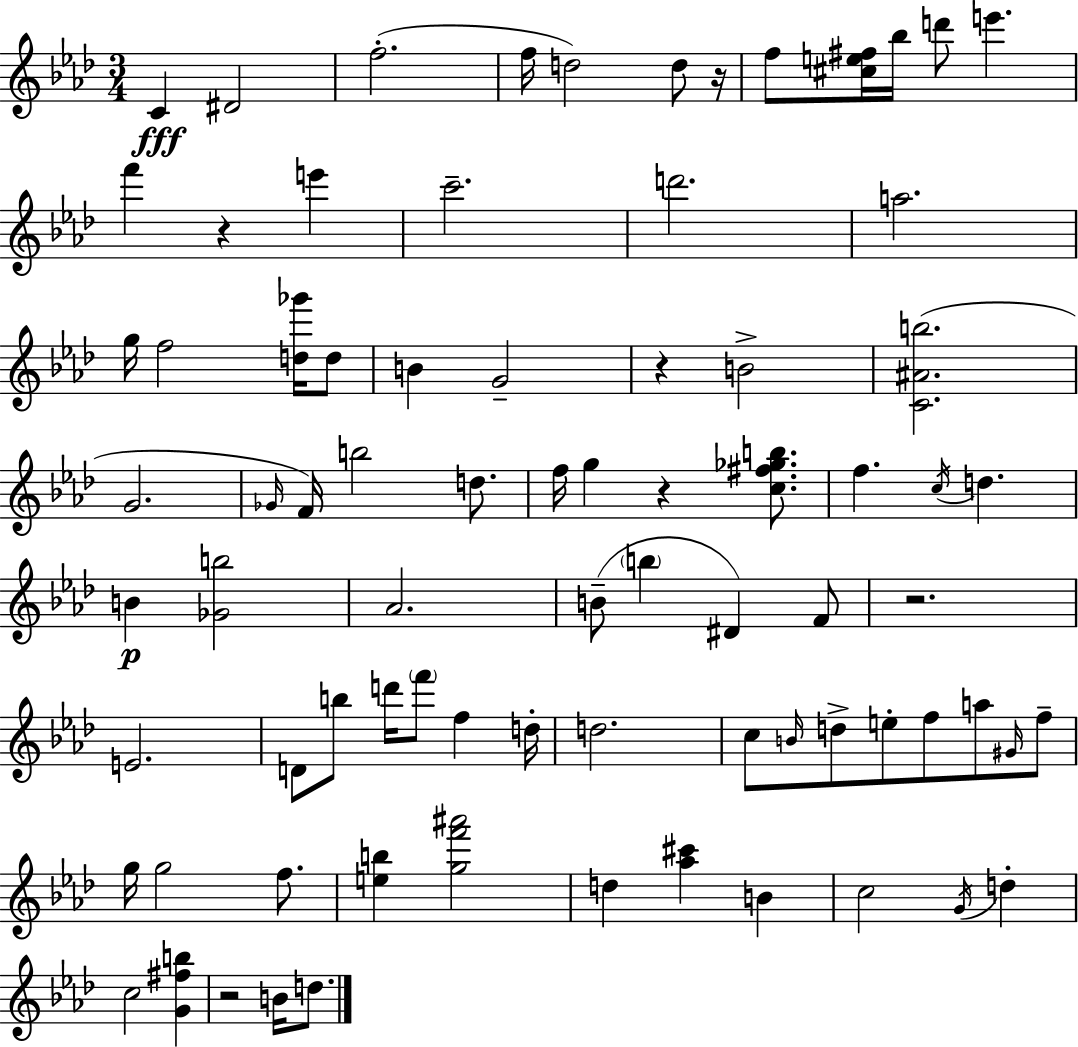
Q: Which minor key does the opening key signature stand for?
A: F minor